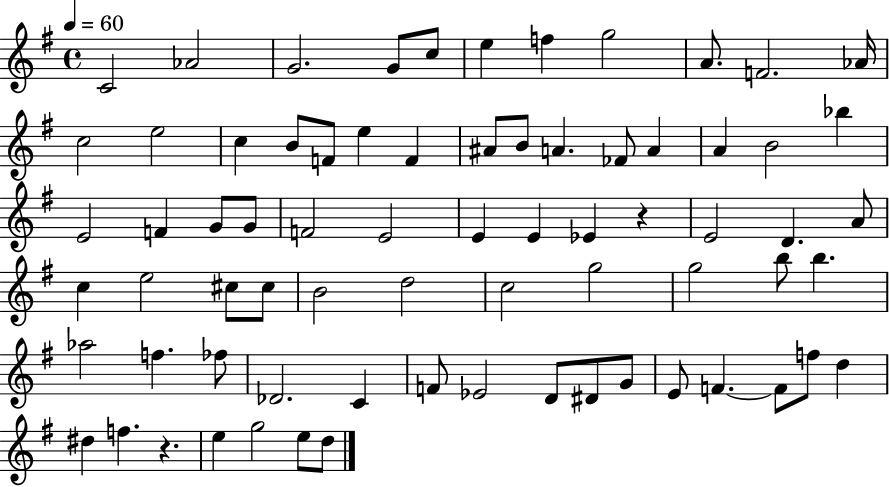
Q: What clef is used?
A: treble